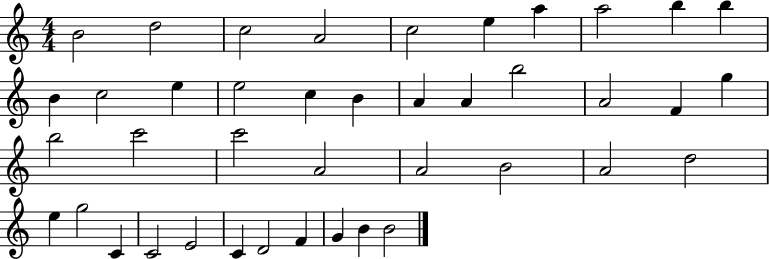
{
  \clef treble
  \numericTimeSignature
  \time 4/4
  \key c \major
  b'2 d''2 | c''2 a'2 | c''2 e''4 a''4 | a''2 b''4 b''4 | \break b'4 c''2 e''4 | e''2 c''4 b'4 | a'4 a'4 b''2 | a'2 f'4 g''4 | \break b''2 c'''2 | c'''2 a'2 | a'2 b'2 | a'2 d''2 | \break e''4 g''2 c'4 | c'2 e'2 | c'4 d'2 f'4 | g'4 b'4 b'2 | \break \bar "|."
}